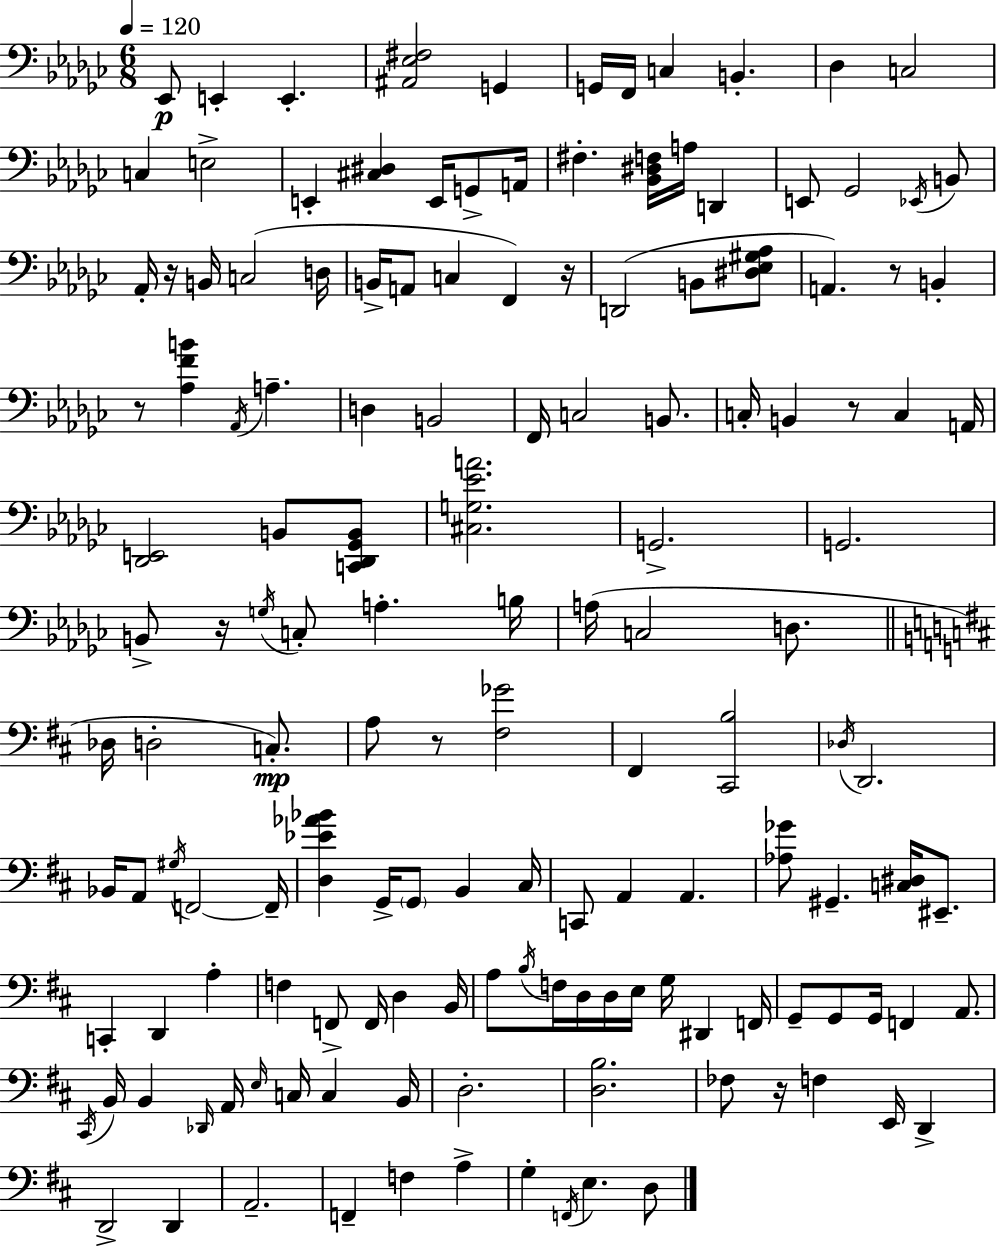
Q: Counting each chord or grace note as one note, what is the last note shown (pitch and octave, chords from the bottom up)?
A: D3